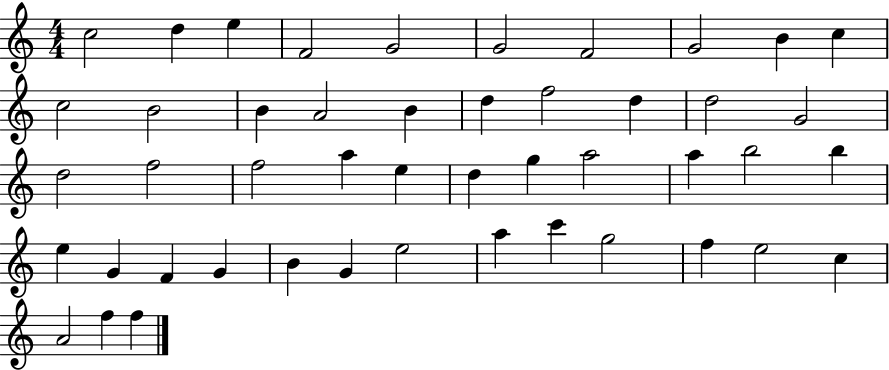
{
  \clef treble
  \numericTimeSignature
  \time 4/4
  \key c \major
  c''2 d''4 e''4 | f'2 g'2 | g'2 f'2 | g'2 b'4 c''4 | \break c''2 b'2 | b'4 a'2 b'4 | d''4 f''2 d''4 | d''2 g'2 | \break d''2 f''2 | f''2 a''4 e''4 | d''4 g''4 a''2 | a''4 b''2 b''4 | \break e''4 g'4 f'4 g'4 | b'4 g'4 e''2 | a''4 c'''4 g''2 | f''4 e''2 c''4 | \break a'2 f''4 f''4 | \bar "|."
}